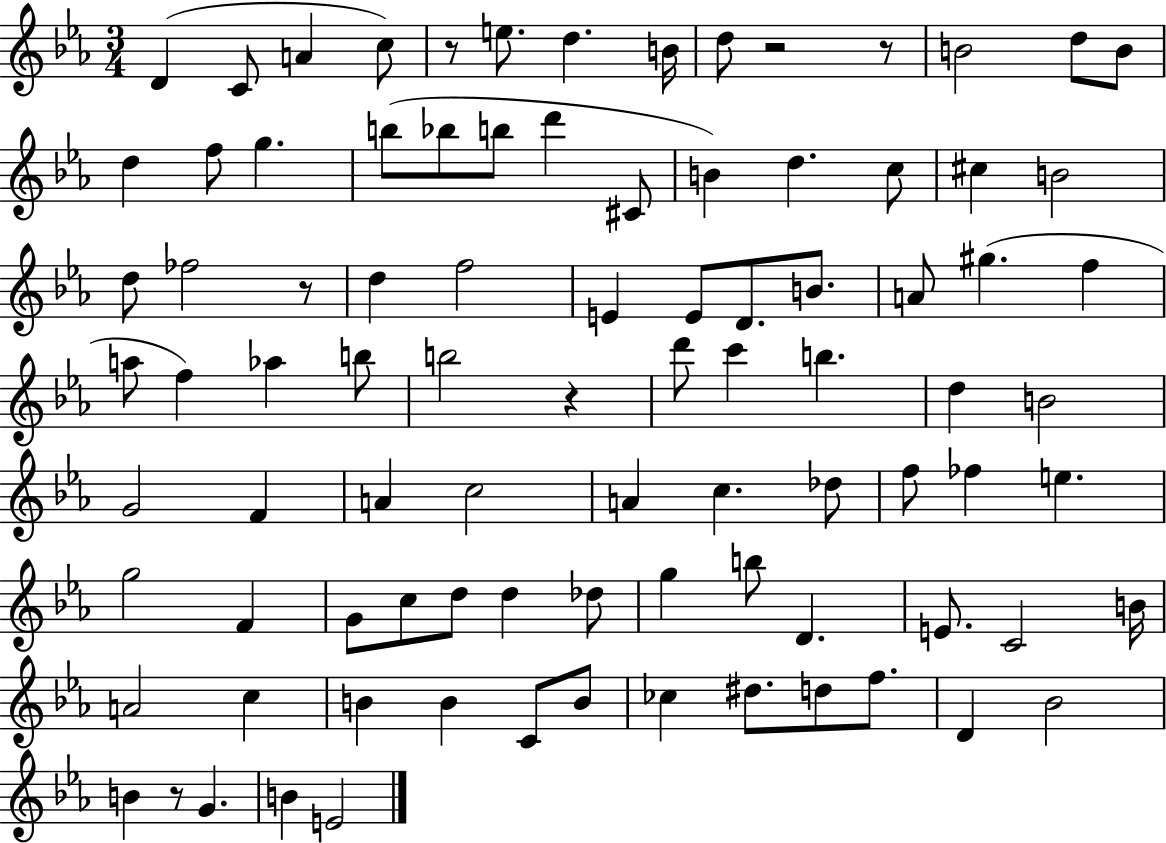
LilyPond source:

{
  \clef treble
  \numericTimeSignature
  \time 3/4
  \key ees \major
  d'4( c'8 a'4 c''8) | r8 e''8. d''4. b'16 | d''8 r2 r8 | b'2 d''8 b'8 | \break d''4 f''8 g''4. | b''8( bes''8 b''8 d'''4 cis'8 | b'4) d''4. c''8 | cis''4 b'2 | \break d''8 fes''2 r8 | d''4 f''2 | e'4 e'8 d'8. b'8. | a'8 gis''4.( f''4 | \break a''8 f''4) aes''4 b''8 | b''2 r4 | d'''8 c'''4 b''4. | d''4 b'2 | \break g'2 f'4 | a'4 c''2 | a'4 c''4. des''8 | f''8 fes''4 e''4. | \break g''2 f'4 | g'8 c''8 d''8 d''4 des''8 | g''4 b''8 d'4. | e'8. c'2 b'16 | \break a'2 c''4 | b'4 b'4 c'8 b'8 | ces''4 dis''8. d''8 f''8. | d'4 bes'2 | \break b'4 r8 g'4. | b'4 e'2 | \bar "|."
}